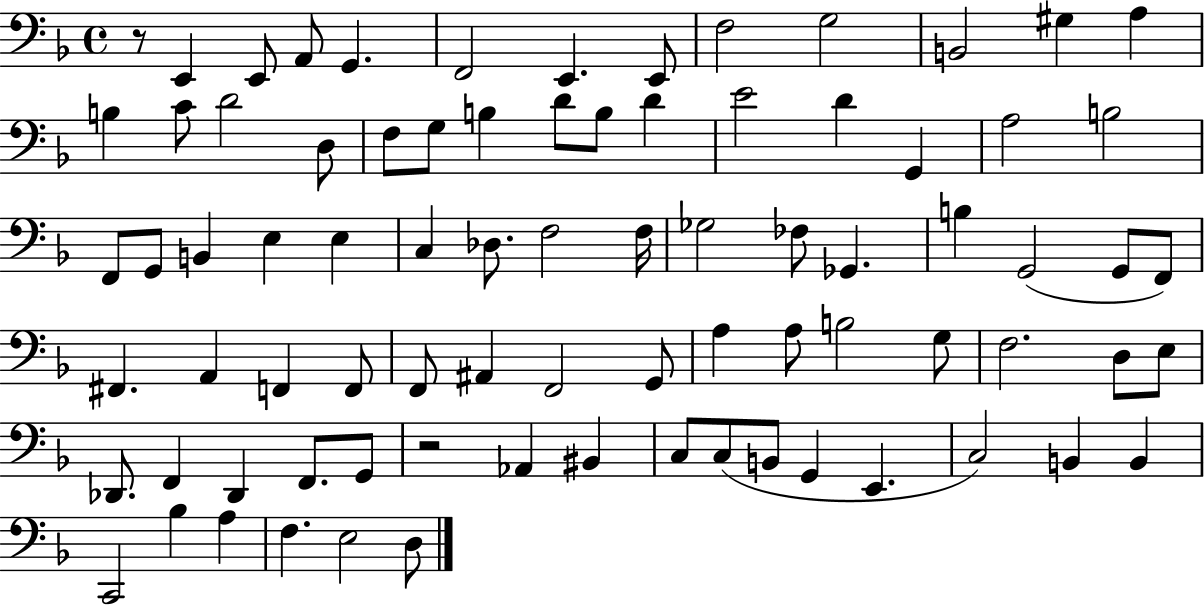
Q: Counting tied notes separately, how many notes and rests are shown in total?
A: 81